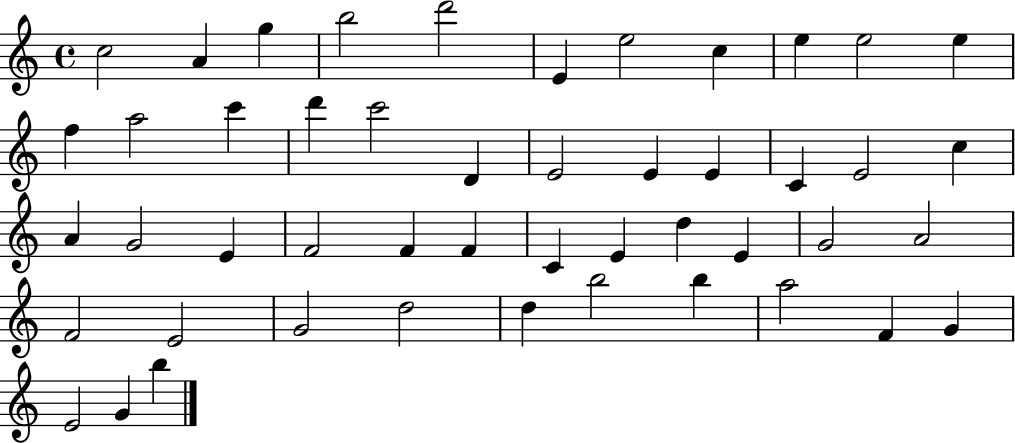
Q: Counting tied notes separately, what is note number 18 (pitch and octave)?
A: E4